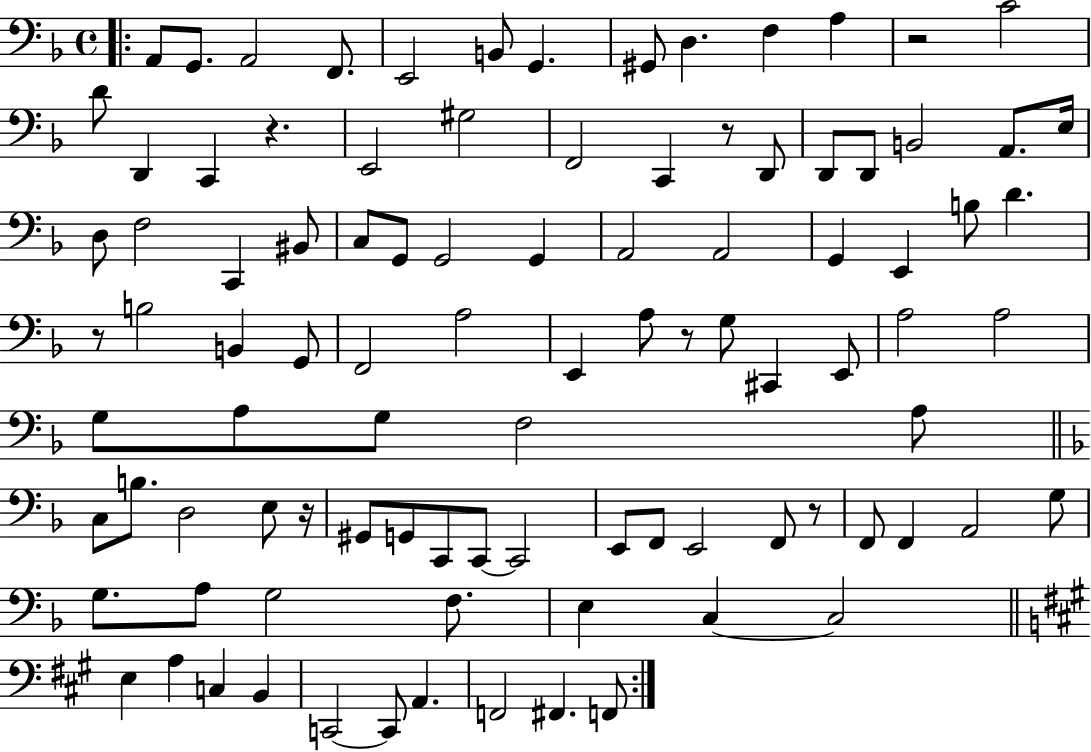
X:1
T:
M:C
L:1/8
K:F clef=bass
|: A,, G,,3/2 A,,4 F,,3/2 | E,,4 =B,, G,,3 | ^G,, D,3 F,2 A,2 | z4 C4 |
D D,,2 C,,2 z3 | E,,4 ^G,4 | F,,4 C,,2 z D,, | D,, D,, =B,,4 A,,3/2 E,/2 |
D, F,4 C,,2 ^B,, | C, G,, G,,4 G,,2 | A,,4 A,,4 | G,,2 E,,2 =B, D3 |
z =B,4 =B,,2 G,, | F,,4 A,4 | E,,2 A, z G, ^C,,2 E,, | A,4 A,4 |
G, A, G, F,4 A, ||
K:F clef=bass
C, =B,3/2 D,4 E, z/2 | ^G,, =G,, C,, C,,- C,,4 | E,, F,, E,,4 F,, z | F,, F,,2 A,,4 G, |
G,3/2 A, G,4 F,3/2 | E,2 C,2- C,4 ||
K:A clef=bass
E,2 A,2 =C,2 B,,2 | =C,,4- =C,, A,,3 | =F,,4 ^F,,3 =F,, :|